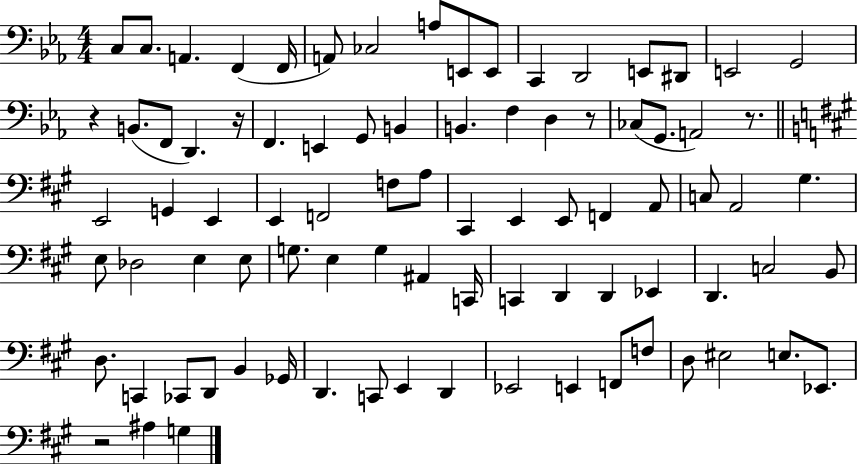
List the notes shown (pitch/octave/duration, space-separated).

C3/e C3/e. A2/q. F2/q F2/s A2/e Cb3/h A3/e E2/e E2/e C2/q D2/h E2/e D#2/e E2/h G2/h R/q B2/e. F2/e D2/q. R/s F2/q. E2/q G2/e B2/q B2/q. F3/q D3/q R/e Cb3/e G2/e. A2/h R/e. E2/h G2/q E2/q E2/q F2/h F3/e A3/e C#2/q E2/q E2/e F2/q A2/e C3/e A2/h G#3/q. E3/e Db3/h E3/q E3/e G3/e. E3/q G3/q A#2/q C2/s C2/q D2/q D2/q Eb2/q D2/q. C3/h B2/e D3/e. C2/q Cb2/e D2/e B2/q Gb2/s D2/q. C2/e E2/q D2/q Eb2/h E2/q F2/e F3/e D3/e E#3/h E3/e. Eb2/e. R/h A#3/q G3/q